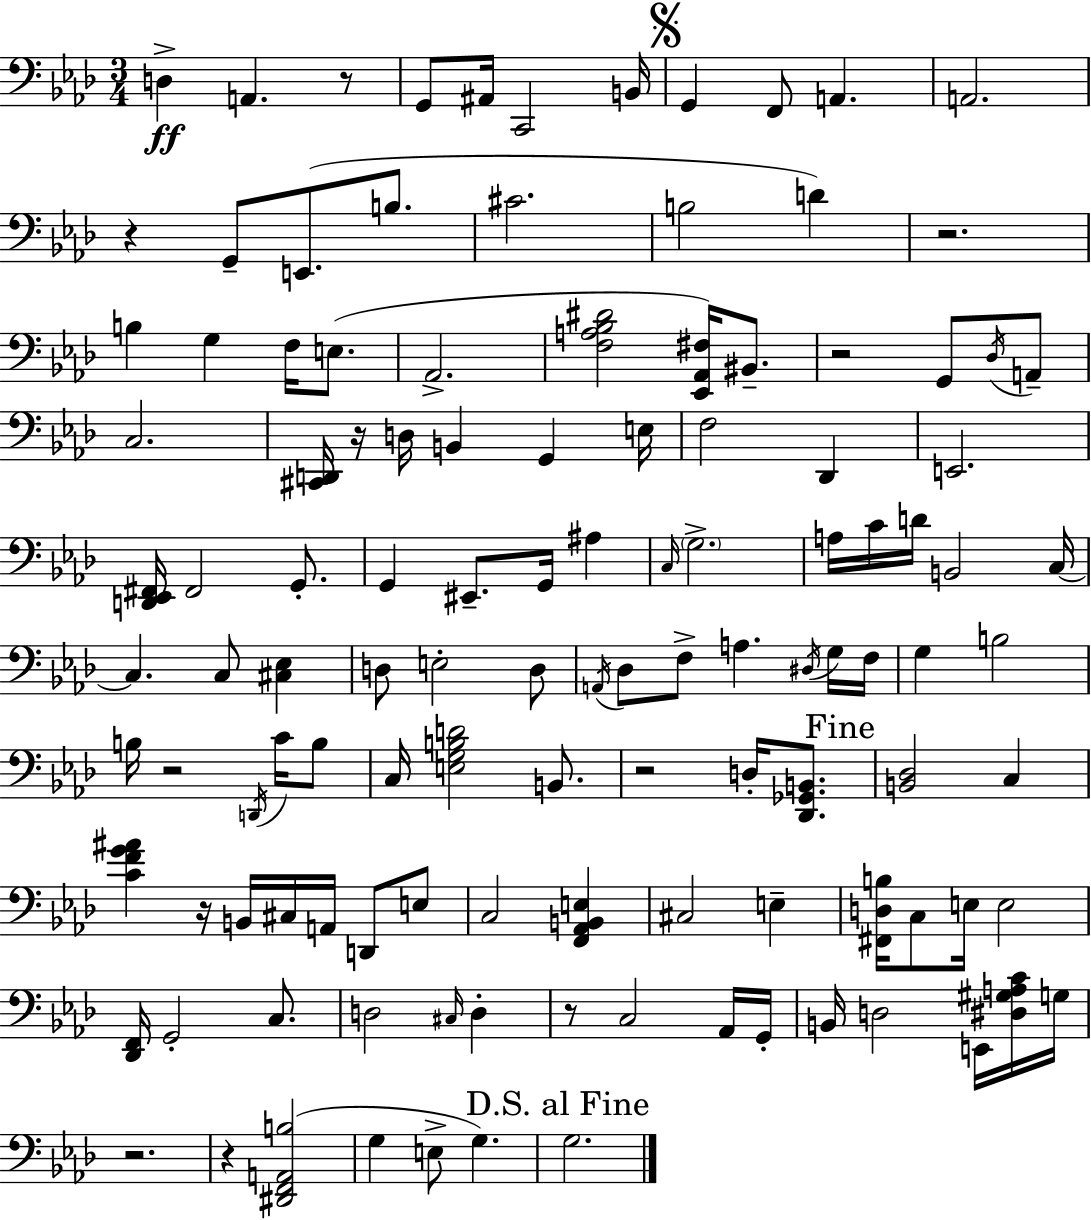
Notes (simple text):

D3/q A2/q. R/e G2/e A#2/s C2/h B2/s G2/q F2/e A2/q. A2/h. R/q G2/e E2/e. B3/e. C#4/h. B3/h D4/q R/h. B3/q G3/q F3/s E3/e. Ab2/h. [F3,A3,Bb3,D#4]/h [Eb2,Ab2,F#3]/s B#2/e. R/h G2/e {Db3/s} A2/e C3/h. [C#2,D2]/s R/s D3/s B2/q G2/q E3/s F3/h Db2/q E2/h. [D2,Eb2,F#2]/s F#2/h G2/e. G2/q E#2/e. G2/s A#3/q {C3/s} G3/h. A3/s C4/s D4/s B2/h C3/s C3/q. C3/e [C#3,Eb3]/q D3/e E3/h D3/e {A2/s} Db3/e F3/e A3/q. {D#3/s} G3/s F3/s G3/q B3/h B3/s R/h {D2/s} C4/s B3/e C3/s [E3,G3,B3,D4]/h B2/e. R/h D3/s [Db2,Gb2,B2]/e. [B2,Db3]/h C3/q [C4,F4,G4,A#4]/q R/s B2/s C#3/s A2/s D2/e E3/e C3/h [F2,Ab2,B2,E3]/q C#3/h E3/q [F#2,D3,B3]/s C3/e E3/s E3/h [Db2,F2]/s G2/h C3/e. D3/h {C#3/s} D3/q R/e C3/h Ab2/s G2/s B2/s D3/h E2/s [D#3,G#3,A3,C4]/s G3/s R/h. R/q [D#2,F2,A2,B3]/h G3/q E3/e G3/q. G3/h.